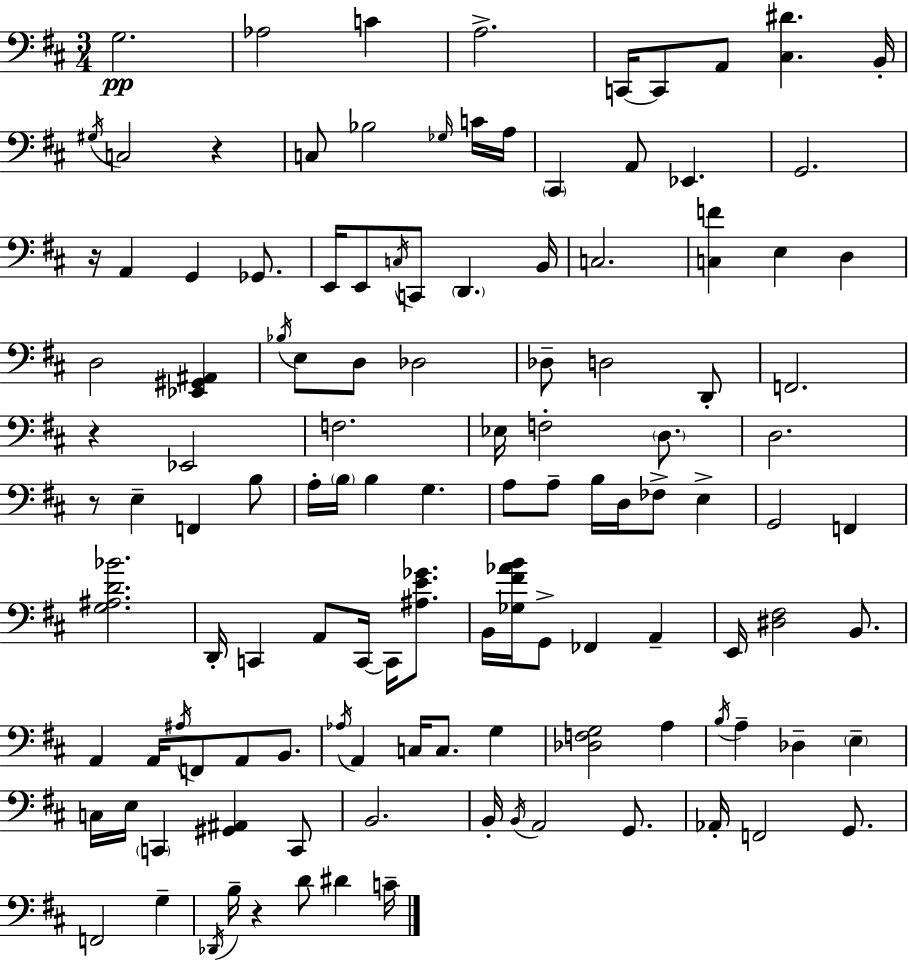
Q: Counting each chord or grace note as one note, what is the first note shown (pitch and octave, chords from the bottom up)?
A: G3